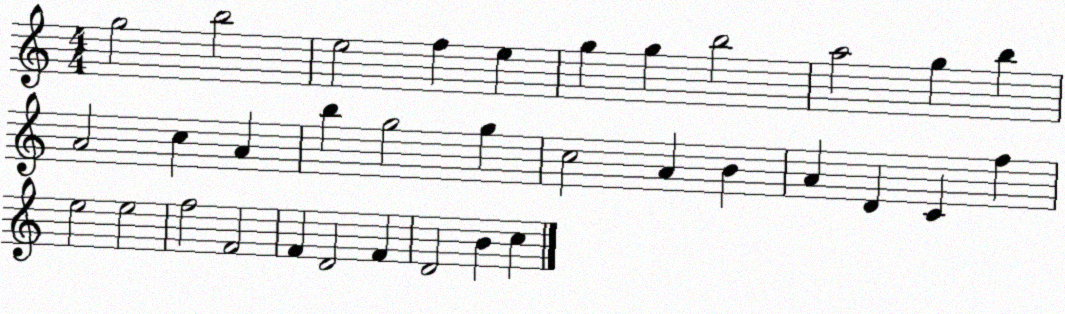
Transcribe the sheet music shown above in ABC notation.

X:1
T:
M:4/4
L:1/8
K:C
g4 b4 | e4 f2 e2 | g2 g2 b4 | a4 g2 b2 |
A4 c2 A2 | b2 g4 g2 | c4 A2 B2 | A2 D2 C2 f2 |
e4 e4 | f4 F4 | F2 D4 F2 | D4 B2 c2 |]